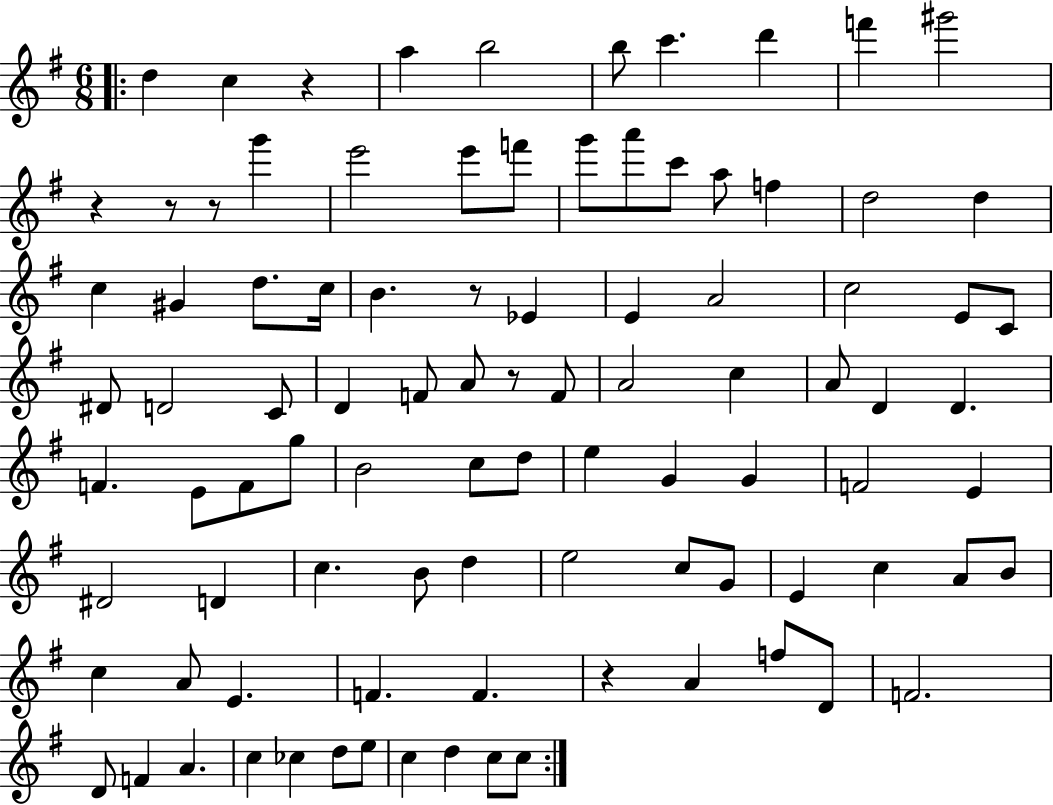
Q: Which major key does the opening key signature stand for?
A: G major